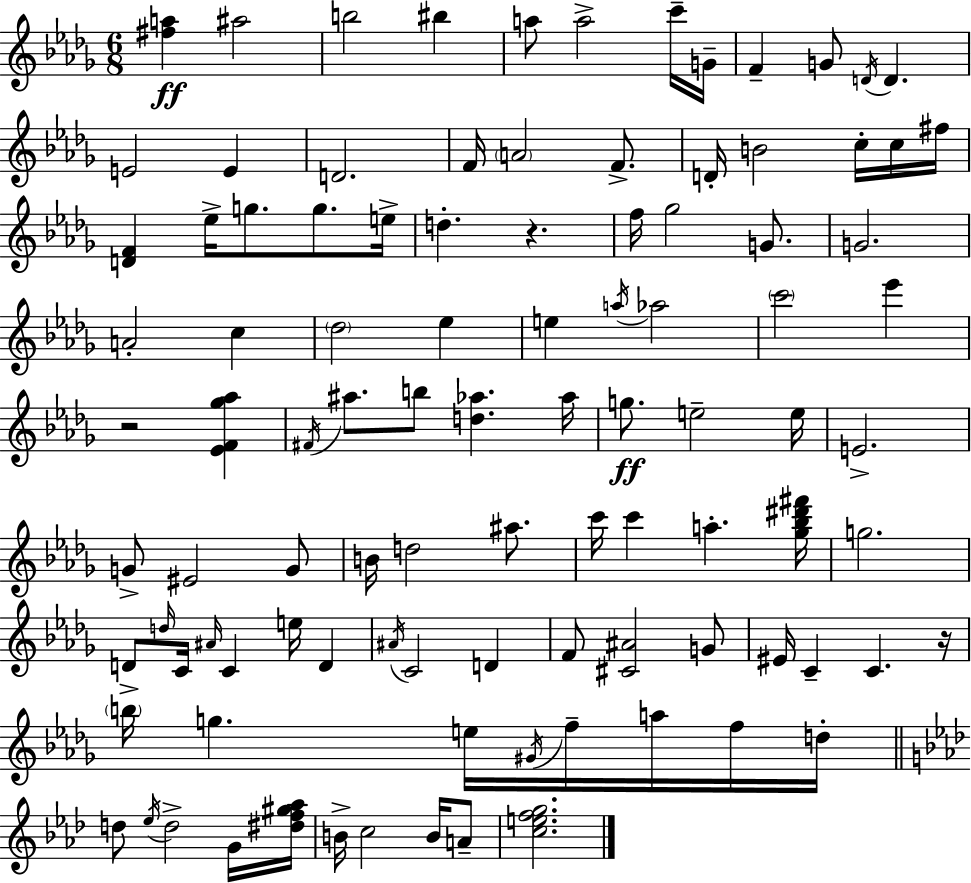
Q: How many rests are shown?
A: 3